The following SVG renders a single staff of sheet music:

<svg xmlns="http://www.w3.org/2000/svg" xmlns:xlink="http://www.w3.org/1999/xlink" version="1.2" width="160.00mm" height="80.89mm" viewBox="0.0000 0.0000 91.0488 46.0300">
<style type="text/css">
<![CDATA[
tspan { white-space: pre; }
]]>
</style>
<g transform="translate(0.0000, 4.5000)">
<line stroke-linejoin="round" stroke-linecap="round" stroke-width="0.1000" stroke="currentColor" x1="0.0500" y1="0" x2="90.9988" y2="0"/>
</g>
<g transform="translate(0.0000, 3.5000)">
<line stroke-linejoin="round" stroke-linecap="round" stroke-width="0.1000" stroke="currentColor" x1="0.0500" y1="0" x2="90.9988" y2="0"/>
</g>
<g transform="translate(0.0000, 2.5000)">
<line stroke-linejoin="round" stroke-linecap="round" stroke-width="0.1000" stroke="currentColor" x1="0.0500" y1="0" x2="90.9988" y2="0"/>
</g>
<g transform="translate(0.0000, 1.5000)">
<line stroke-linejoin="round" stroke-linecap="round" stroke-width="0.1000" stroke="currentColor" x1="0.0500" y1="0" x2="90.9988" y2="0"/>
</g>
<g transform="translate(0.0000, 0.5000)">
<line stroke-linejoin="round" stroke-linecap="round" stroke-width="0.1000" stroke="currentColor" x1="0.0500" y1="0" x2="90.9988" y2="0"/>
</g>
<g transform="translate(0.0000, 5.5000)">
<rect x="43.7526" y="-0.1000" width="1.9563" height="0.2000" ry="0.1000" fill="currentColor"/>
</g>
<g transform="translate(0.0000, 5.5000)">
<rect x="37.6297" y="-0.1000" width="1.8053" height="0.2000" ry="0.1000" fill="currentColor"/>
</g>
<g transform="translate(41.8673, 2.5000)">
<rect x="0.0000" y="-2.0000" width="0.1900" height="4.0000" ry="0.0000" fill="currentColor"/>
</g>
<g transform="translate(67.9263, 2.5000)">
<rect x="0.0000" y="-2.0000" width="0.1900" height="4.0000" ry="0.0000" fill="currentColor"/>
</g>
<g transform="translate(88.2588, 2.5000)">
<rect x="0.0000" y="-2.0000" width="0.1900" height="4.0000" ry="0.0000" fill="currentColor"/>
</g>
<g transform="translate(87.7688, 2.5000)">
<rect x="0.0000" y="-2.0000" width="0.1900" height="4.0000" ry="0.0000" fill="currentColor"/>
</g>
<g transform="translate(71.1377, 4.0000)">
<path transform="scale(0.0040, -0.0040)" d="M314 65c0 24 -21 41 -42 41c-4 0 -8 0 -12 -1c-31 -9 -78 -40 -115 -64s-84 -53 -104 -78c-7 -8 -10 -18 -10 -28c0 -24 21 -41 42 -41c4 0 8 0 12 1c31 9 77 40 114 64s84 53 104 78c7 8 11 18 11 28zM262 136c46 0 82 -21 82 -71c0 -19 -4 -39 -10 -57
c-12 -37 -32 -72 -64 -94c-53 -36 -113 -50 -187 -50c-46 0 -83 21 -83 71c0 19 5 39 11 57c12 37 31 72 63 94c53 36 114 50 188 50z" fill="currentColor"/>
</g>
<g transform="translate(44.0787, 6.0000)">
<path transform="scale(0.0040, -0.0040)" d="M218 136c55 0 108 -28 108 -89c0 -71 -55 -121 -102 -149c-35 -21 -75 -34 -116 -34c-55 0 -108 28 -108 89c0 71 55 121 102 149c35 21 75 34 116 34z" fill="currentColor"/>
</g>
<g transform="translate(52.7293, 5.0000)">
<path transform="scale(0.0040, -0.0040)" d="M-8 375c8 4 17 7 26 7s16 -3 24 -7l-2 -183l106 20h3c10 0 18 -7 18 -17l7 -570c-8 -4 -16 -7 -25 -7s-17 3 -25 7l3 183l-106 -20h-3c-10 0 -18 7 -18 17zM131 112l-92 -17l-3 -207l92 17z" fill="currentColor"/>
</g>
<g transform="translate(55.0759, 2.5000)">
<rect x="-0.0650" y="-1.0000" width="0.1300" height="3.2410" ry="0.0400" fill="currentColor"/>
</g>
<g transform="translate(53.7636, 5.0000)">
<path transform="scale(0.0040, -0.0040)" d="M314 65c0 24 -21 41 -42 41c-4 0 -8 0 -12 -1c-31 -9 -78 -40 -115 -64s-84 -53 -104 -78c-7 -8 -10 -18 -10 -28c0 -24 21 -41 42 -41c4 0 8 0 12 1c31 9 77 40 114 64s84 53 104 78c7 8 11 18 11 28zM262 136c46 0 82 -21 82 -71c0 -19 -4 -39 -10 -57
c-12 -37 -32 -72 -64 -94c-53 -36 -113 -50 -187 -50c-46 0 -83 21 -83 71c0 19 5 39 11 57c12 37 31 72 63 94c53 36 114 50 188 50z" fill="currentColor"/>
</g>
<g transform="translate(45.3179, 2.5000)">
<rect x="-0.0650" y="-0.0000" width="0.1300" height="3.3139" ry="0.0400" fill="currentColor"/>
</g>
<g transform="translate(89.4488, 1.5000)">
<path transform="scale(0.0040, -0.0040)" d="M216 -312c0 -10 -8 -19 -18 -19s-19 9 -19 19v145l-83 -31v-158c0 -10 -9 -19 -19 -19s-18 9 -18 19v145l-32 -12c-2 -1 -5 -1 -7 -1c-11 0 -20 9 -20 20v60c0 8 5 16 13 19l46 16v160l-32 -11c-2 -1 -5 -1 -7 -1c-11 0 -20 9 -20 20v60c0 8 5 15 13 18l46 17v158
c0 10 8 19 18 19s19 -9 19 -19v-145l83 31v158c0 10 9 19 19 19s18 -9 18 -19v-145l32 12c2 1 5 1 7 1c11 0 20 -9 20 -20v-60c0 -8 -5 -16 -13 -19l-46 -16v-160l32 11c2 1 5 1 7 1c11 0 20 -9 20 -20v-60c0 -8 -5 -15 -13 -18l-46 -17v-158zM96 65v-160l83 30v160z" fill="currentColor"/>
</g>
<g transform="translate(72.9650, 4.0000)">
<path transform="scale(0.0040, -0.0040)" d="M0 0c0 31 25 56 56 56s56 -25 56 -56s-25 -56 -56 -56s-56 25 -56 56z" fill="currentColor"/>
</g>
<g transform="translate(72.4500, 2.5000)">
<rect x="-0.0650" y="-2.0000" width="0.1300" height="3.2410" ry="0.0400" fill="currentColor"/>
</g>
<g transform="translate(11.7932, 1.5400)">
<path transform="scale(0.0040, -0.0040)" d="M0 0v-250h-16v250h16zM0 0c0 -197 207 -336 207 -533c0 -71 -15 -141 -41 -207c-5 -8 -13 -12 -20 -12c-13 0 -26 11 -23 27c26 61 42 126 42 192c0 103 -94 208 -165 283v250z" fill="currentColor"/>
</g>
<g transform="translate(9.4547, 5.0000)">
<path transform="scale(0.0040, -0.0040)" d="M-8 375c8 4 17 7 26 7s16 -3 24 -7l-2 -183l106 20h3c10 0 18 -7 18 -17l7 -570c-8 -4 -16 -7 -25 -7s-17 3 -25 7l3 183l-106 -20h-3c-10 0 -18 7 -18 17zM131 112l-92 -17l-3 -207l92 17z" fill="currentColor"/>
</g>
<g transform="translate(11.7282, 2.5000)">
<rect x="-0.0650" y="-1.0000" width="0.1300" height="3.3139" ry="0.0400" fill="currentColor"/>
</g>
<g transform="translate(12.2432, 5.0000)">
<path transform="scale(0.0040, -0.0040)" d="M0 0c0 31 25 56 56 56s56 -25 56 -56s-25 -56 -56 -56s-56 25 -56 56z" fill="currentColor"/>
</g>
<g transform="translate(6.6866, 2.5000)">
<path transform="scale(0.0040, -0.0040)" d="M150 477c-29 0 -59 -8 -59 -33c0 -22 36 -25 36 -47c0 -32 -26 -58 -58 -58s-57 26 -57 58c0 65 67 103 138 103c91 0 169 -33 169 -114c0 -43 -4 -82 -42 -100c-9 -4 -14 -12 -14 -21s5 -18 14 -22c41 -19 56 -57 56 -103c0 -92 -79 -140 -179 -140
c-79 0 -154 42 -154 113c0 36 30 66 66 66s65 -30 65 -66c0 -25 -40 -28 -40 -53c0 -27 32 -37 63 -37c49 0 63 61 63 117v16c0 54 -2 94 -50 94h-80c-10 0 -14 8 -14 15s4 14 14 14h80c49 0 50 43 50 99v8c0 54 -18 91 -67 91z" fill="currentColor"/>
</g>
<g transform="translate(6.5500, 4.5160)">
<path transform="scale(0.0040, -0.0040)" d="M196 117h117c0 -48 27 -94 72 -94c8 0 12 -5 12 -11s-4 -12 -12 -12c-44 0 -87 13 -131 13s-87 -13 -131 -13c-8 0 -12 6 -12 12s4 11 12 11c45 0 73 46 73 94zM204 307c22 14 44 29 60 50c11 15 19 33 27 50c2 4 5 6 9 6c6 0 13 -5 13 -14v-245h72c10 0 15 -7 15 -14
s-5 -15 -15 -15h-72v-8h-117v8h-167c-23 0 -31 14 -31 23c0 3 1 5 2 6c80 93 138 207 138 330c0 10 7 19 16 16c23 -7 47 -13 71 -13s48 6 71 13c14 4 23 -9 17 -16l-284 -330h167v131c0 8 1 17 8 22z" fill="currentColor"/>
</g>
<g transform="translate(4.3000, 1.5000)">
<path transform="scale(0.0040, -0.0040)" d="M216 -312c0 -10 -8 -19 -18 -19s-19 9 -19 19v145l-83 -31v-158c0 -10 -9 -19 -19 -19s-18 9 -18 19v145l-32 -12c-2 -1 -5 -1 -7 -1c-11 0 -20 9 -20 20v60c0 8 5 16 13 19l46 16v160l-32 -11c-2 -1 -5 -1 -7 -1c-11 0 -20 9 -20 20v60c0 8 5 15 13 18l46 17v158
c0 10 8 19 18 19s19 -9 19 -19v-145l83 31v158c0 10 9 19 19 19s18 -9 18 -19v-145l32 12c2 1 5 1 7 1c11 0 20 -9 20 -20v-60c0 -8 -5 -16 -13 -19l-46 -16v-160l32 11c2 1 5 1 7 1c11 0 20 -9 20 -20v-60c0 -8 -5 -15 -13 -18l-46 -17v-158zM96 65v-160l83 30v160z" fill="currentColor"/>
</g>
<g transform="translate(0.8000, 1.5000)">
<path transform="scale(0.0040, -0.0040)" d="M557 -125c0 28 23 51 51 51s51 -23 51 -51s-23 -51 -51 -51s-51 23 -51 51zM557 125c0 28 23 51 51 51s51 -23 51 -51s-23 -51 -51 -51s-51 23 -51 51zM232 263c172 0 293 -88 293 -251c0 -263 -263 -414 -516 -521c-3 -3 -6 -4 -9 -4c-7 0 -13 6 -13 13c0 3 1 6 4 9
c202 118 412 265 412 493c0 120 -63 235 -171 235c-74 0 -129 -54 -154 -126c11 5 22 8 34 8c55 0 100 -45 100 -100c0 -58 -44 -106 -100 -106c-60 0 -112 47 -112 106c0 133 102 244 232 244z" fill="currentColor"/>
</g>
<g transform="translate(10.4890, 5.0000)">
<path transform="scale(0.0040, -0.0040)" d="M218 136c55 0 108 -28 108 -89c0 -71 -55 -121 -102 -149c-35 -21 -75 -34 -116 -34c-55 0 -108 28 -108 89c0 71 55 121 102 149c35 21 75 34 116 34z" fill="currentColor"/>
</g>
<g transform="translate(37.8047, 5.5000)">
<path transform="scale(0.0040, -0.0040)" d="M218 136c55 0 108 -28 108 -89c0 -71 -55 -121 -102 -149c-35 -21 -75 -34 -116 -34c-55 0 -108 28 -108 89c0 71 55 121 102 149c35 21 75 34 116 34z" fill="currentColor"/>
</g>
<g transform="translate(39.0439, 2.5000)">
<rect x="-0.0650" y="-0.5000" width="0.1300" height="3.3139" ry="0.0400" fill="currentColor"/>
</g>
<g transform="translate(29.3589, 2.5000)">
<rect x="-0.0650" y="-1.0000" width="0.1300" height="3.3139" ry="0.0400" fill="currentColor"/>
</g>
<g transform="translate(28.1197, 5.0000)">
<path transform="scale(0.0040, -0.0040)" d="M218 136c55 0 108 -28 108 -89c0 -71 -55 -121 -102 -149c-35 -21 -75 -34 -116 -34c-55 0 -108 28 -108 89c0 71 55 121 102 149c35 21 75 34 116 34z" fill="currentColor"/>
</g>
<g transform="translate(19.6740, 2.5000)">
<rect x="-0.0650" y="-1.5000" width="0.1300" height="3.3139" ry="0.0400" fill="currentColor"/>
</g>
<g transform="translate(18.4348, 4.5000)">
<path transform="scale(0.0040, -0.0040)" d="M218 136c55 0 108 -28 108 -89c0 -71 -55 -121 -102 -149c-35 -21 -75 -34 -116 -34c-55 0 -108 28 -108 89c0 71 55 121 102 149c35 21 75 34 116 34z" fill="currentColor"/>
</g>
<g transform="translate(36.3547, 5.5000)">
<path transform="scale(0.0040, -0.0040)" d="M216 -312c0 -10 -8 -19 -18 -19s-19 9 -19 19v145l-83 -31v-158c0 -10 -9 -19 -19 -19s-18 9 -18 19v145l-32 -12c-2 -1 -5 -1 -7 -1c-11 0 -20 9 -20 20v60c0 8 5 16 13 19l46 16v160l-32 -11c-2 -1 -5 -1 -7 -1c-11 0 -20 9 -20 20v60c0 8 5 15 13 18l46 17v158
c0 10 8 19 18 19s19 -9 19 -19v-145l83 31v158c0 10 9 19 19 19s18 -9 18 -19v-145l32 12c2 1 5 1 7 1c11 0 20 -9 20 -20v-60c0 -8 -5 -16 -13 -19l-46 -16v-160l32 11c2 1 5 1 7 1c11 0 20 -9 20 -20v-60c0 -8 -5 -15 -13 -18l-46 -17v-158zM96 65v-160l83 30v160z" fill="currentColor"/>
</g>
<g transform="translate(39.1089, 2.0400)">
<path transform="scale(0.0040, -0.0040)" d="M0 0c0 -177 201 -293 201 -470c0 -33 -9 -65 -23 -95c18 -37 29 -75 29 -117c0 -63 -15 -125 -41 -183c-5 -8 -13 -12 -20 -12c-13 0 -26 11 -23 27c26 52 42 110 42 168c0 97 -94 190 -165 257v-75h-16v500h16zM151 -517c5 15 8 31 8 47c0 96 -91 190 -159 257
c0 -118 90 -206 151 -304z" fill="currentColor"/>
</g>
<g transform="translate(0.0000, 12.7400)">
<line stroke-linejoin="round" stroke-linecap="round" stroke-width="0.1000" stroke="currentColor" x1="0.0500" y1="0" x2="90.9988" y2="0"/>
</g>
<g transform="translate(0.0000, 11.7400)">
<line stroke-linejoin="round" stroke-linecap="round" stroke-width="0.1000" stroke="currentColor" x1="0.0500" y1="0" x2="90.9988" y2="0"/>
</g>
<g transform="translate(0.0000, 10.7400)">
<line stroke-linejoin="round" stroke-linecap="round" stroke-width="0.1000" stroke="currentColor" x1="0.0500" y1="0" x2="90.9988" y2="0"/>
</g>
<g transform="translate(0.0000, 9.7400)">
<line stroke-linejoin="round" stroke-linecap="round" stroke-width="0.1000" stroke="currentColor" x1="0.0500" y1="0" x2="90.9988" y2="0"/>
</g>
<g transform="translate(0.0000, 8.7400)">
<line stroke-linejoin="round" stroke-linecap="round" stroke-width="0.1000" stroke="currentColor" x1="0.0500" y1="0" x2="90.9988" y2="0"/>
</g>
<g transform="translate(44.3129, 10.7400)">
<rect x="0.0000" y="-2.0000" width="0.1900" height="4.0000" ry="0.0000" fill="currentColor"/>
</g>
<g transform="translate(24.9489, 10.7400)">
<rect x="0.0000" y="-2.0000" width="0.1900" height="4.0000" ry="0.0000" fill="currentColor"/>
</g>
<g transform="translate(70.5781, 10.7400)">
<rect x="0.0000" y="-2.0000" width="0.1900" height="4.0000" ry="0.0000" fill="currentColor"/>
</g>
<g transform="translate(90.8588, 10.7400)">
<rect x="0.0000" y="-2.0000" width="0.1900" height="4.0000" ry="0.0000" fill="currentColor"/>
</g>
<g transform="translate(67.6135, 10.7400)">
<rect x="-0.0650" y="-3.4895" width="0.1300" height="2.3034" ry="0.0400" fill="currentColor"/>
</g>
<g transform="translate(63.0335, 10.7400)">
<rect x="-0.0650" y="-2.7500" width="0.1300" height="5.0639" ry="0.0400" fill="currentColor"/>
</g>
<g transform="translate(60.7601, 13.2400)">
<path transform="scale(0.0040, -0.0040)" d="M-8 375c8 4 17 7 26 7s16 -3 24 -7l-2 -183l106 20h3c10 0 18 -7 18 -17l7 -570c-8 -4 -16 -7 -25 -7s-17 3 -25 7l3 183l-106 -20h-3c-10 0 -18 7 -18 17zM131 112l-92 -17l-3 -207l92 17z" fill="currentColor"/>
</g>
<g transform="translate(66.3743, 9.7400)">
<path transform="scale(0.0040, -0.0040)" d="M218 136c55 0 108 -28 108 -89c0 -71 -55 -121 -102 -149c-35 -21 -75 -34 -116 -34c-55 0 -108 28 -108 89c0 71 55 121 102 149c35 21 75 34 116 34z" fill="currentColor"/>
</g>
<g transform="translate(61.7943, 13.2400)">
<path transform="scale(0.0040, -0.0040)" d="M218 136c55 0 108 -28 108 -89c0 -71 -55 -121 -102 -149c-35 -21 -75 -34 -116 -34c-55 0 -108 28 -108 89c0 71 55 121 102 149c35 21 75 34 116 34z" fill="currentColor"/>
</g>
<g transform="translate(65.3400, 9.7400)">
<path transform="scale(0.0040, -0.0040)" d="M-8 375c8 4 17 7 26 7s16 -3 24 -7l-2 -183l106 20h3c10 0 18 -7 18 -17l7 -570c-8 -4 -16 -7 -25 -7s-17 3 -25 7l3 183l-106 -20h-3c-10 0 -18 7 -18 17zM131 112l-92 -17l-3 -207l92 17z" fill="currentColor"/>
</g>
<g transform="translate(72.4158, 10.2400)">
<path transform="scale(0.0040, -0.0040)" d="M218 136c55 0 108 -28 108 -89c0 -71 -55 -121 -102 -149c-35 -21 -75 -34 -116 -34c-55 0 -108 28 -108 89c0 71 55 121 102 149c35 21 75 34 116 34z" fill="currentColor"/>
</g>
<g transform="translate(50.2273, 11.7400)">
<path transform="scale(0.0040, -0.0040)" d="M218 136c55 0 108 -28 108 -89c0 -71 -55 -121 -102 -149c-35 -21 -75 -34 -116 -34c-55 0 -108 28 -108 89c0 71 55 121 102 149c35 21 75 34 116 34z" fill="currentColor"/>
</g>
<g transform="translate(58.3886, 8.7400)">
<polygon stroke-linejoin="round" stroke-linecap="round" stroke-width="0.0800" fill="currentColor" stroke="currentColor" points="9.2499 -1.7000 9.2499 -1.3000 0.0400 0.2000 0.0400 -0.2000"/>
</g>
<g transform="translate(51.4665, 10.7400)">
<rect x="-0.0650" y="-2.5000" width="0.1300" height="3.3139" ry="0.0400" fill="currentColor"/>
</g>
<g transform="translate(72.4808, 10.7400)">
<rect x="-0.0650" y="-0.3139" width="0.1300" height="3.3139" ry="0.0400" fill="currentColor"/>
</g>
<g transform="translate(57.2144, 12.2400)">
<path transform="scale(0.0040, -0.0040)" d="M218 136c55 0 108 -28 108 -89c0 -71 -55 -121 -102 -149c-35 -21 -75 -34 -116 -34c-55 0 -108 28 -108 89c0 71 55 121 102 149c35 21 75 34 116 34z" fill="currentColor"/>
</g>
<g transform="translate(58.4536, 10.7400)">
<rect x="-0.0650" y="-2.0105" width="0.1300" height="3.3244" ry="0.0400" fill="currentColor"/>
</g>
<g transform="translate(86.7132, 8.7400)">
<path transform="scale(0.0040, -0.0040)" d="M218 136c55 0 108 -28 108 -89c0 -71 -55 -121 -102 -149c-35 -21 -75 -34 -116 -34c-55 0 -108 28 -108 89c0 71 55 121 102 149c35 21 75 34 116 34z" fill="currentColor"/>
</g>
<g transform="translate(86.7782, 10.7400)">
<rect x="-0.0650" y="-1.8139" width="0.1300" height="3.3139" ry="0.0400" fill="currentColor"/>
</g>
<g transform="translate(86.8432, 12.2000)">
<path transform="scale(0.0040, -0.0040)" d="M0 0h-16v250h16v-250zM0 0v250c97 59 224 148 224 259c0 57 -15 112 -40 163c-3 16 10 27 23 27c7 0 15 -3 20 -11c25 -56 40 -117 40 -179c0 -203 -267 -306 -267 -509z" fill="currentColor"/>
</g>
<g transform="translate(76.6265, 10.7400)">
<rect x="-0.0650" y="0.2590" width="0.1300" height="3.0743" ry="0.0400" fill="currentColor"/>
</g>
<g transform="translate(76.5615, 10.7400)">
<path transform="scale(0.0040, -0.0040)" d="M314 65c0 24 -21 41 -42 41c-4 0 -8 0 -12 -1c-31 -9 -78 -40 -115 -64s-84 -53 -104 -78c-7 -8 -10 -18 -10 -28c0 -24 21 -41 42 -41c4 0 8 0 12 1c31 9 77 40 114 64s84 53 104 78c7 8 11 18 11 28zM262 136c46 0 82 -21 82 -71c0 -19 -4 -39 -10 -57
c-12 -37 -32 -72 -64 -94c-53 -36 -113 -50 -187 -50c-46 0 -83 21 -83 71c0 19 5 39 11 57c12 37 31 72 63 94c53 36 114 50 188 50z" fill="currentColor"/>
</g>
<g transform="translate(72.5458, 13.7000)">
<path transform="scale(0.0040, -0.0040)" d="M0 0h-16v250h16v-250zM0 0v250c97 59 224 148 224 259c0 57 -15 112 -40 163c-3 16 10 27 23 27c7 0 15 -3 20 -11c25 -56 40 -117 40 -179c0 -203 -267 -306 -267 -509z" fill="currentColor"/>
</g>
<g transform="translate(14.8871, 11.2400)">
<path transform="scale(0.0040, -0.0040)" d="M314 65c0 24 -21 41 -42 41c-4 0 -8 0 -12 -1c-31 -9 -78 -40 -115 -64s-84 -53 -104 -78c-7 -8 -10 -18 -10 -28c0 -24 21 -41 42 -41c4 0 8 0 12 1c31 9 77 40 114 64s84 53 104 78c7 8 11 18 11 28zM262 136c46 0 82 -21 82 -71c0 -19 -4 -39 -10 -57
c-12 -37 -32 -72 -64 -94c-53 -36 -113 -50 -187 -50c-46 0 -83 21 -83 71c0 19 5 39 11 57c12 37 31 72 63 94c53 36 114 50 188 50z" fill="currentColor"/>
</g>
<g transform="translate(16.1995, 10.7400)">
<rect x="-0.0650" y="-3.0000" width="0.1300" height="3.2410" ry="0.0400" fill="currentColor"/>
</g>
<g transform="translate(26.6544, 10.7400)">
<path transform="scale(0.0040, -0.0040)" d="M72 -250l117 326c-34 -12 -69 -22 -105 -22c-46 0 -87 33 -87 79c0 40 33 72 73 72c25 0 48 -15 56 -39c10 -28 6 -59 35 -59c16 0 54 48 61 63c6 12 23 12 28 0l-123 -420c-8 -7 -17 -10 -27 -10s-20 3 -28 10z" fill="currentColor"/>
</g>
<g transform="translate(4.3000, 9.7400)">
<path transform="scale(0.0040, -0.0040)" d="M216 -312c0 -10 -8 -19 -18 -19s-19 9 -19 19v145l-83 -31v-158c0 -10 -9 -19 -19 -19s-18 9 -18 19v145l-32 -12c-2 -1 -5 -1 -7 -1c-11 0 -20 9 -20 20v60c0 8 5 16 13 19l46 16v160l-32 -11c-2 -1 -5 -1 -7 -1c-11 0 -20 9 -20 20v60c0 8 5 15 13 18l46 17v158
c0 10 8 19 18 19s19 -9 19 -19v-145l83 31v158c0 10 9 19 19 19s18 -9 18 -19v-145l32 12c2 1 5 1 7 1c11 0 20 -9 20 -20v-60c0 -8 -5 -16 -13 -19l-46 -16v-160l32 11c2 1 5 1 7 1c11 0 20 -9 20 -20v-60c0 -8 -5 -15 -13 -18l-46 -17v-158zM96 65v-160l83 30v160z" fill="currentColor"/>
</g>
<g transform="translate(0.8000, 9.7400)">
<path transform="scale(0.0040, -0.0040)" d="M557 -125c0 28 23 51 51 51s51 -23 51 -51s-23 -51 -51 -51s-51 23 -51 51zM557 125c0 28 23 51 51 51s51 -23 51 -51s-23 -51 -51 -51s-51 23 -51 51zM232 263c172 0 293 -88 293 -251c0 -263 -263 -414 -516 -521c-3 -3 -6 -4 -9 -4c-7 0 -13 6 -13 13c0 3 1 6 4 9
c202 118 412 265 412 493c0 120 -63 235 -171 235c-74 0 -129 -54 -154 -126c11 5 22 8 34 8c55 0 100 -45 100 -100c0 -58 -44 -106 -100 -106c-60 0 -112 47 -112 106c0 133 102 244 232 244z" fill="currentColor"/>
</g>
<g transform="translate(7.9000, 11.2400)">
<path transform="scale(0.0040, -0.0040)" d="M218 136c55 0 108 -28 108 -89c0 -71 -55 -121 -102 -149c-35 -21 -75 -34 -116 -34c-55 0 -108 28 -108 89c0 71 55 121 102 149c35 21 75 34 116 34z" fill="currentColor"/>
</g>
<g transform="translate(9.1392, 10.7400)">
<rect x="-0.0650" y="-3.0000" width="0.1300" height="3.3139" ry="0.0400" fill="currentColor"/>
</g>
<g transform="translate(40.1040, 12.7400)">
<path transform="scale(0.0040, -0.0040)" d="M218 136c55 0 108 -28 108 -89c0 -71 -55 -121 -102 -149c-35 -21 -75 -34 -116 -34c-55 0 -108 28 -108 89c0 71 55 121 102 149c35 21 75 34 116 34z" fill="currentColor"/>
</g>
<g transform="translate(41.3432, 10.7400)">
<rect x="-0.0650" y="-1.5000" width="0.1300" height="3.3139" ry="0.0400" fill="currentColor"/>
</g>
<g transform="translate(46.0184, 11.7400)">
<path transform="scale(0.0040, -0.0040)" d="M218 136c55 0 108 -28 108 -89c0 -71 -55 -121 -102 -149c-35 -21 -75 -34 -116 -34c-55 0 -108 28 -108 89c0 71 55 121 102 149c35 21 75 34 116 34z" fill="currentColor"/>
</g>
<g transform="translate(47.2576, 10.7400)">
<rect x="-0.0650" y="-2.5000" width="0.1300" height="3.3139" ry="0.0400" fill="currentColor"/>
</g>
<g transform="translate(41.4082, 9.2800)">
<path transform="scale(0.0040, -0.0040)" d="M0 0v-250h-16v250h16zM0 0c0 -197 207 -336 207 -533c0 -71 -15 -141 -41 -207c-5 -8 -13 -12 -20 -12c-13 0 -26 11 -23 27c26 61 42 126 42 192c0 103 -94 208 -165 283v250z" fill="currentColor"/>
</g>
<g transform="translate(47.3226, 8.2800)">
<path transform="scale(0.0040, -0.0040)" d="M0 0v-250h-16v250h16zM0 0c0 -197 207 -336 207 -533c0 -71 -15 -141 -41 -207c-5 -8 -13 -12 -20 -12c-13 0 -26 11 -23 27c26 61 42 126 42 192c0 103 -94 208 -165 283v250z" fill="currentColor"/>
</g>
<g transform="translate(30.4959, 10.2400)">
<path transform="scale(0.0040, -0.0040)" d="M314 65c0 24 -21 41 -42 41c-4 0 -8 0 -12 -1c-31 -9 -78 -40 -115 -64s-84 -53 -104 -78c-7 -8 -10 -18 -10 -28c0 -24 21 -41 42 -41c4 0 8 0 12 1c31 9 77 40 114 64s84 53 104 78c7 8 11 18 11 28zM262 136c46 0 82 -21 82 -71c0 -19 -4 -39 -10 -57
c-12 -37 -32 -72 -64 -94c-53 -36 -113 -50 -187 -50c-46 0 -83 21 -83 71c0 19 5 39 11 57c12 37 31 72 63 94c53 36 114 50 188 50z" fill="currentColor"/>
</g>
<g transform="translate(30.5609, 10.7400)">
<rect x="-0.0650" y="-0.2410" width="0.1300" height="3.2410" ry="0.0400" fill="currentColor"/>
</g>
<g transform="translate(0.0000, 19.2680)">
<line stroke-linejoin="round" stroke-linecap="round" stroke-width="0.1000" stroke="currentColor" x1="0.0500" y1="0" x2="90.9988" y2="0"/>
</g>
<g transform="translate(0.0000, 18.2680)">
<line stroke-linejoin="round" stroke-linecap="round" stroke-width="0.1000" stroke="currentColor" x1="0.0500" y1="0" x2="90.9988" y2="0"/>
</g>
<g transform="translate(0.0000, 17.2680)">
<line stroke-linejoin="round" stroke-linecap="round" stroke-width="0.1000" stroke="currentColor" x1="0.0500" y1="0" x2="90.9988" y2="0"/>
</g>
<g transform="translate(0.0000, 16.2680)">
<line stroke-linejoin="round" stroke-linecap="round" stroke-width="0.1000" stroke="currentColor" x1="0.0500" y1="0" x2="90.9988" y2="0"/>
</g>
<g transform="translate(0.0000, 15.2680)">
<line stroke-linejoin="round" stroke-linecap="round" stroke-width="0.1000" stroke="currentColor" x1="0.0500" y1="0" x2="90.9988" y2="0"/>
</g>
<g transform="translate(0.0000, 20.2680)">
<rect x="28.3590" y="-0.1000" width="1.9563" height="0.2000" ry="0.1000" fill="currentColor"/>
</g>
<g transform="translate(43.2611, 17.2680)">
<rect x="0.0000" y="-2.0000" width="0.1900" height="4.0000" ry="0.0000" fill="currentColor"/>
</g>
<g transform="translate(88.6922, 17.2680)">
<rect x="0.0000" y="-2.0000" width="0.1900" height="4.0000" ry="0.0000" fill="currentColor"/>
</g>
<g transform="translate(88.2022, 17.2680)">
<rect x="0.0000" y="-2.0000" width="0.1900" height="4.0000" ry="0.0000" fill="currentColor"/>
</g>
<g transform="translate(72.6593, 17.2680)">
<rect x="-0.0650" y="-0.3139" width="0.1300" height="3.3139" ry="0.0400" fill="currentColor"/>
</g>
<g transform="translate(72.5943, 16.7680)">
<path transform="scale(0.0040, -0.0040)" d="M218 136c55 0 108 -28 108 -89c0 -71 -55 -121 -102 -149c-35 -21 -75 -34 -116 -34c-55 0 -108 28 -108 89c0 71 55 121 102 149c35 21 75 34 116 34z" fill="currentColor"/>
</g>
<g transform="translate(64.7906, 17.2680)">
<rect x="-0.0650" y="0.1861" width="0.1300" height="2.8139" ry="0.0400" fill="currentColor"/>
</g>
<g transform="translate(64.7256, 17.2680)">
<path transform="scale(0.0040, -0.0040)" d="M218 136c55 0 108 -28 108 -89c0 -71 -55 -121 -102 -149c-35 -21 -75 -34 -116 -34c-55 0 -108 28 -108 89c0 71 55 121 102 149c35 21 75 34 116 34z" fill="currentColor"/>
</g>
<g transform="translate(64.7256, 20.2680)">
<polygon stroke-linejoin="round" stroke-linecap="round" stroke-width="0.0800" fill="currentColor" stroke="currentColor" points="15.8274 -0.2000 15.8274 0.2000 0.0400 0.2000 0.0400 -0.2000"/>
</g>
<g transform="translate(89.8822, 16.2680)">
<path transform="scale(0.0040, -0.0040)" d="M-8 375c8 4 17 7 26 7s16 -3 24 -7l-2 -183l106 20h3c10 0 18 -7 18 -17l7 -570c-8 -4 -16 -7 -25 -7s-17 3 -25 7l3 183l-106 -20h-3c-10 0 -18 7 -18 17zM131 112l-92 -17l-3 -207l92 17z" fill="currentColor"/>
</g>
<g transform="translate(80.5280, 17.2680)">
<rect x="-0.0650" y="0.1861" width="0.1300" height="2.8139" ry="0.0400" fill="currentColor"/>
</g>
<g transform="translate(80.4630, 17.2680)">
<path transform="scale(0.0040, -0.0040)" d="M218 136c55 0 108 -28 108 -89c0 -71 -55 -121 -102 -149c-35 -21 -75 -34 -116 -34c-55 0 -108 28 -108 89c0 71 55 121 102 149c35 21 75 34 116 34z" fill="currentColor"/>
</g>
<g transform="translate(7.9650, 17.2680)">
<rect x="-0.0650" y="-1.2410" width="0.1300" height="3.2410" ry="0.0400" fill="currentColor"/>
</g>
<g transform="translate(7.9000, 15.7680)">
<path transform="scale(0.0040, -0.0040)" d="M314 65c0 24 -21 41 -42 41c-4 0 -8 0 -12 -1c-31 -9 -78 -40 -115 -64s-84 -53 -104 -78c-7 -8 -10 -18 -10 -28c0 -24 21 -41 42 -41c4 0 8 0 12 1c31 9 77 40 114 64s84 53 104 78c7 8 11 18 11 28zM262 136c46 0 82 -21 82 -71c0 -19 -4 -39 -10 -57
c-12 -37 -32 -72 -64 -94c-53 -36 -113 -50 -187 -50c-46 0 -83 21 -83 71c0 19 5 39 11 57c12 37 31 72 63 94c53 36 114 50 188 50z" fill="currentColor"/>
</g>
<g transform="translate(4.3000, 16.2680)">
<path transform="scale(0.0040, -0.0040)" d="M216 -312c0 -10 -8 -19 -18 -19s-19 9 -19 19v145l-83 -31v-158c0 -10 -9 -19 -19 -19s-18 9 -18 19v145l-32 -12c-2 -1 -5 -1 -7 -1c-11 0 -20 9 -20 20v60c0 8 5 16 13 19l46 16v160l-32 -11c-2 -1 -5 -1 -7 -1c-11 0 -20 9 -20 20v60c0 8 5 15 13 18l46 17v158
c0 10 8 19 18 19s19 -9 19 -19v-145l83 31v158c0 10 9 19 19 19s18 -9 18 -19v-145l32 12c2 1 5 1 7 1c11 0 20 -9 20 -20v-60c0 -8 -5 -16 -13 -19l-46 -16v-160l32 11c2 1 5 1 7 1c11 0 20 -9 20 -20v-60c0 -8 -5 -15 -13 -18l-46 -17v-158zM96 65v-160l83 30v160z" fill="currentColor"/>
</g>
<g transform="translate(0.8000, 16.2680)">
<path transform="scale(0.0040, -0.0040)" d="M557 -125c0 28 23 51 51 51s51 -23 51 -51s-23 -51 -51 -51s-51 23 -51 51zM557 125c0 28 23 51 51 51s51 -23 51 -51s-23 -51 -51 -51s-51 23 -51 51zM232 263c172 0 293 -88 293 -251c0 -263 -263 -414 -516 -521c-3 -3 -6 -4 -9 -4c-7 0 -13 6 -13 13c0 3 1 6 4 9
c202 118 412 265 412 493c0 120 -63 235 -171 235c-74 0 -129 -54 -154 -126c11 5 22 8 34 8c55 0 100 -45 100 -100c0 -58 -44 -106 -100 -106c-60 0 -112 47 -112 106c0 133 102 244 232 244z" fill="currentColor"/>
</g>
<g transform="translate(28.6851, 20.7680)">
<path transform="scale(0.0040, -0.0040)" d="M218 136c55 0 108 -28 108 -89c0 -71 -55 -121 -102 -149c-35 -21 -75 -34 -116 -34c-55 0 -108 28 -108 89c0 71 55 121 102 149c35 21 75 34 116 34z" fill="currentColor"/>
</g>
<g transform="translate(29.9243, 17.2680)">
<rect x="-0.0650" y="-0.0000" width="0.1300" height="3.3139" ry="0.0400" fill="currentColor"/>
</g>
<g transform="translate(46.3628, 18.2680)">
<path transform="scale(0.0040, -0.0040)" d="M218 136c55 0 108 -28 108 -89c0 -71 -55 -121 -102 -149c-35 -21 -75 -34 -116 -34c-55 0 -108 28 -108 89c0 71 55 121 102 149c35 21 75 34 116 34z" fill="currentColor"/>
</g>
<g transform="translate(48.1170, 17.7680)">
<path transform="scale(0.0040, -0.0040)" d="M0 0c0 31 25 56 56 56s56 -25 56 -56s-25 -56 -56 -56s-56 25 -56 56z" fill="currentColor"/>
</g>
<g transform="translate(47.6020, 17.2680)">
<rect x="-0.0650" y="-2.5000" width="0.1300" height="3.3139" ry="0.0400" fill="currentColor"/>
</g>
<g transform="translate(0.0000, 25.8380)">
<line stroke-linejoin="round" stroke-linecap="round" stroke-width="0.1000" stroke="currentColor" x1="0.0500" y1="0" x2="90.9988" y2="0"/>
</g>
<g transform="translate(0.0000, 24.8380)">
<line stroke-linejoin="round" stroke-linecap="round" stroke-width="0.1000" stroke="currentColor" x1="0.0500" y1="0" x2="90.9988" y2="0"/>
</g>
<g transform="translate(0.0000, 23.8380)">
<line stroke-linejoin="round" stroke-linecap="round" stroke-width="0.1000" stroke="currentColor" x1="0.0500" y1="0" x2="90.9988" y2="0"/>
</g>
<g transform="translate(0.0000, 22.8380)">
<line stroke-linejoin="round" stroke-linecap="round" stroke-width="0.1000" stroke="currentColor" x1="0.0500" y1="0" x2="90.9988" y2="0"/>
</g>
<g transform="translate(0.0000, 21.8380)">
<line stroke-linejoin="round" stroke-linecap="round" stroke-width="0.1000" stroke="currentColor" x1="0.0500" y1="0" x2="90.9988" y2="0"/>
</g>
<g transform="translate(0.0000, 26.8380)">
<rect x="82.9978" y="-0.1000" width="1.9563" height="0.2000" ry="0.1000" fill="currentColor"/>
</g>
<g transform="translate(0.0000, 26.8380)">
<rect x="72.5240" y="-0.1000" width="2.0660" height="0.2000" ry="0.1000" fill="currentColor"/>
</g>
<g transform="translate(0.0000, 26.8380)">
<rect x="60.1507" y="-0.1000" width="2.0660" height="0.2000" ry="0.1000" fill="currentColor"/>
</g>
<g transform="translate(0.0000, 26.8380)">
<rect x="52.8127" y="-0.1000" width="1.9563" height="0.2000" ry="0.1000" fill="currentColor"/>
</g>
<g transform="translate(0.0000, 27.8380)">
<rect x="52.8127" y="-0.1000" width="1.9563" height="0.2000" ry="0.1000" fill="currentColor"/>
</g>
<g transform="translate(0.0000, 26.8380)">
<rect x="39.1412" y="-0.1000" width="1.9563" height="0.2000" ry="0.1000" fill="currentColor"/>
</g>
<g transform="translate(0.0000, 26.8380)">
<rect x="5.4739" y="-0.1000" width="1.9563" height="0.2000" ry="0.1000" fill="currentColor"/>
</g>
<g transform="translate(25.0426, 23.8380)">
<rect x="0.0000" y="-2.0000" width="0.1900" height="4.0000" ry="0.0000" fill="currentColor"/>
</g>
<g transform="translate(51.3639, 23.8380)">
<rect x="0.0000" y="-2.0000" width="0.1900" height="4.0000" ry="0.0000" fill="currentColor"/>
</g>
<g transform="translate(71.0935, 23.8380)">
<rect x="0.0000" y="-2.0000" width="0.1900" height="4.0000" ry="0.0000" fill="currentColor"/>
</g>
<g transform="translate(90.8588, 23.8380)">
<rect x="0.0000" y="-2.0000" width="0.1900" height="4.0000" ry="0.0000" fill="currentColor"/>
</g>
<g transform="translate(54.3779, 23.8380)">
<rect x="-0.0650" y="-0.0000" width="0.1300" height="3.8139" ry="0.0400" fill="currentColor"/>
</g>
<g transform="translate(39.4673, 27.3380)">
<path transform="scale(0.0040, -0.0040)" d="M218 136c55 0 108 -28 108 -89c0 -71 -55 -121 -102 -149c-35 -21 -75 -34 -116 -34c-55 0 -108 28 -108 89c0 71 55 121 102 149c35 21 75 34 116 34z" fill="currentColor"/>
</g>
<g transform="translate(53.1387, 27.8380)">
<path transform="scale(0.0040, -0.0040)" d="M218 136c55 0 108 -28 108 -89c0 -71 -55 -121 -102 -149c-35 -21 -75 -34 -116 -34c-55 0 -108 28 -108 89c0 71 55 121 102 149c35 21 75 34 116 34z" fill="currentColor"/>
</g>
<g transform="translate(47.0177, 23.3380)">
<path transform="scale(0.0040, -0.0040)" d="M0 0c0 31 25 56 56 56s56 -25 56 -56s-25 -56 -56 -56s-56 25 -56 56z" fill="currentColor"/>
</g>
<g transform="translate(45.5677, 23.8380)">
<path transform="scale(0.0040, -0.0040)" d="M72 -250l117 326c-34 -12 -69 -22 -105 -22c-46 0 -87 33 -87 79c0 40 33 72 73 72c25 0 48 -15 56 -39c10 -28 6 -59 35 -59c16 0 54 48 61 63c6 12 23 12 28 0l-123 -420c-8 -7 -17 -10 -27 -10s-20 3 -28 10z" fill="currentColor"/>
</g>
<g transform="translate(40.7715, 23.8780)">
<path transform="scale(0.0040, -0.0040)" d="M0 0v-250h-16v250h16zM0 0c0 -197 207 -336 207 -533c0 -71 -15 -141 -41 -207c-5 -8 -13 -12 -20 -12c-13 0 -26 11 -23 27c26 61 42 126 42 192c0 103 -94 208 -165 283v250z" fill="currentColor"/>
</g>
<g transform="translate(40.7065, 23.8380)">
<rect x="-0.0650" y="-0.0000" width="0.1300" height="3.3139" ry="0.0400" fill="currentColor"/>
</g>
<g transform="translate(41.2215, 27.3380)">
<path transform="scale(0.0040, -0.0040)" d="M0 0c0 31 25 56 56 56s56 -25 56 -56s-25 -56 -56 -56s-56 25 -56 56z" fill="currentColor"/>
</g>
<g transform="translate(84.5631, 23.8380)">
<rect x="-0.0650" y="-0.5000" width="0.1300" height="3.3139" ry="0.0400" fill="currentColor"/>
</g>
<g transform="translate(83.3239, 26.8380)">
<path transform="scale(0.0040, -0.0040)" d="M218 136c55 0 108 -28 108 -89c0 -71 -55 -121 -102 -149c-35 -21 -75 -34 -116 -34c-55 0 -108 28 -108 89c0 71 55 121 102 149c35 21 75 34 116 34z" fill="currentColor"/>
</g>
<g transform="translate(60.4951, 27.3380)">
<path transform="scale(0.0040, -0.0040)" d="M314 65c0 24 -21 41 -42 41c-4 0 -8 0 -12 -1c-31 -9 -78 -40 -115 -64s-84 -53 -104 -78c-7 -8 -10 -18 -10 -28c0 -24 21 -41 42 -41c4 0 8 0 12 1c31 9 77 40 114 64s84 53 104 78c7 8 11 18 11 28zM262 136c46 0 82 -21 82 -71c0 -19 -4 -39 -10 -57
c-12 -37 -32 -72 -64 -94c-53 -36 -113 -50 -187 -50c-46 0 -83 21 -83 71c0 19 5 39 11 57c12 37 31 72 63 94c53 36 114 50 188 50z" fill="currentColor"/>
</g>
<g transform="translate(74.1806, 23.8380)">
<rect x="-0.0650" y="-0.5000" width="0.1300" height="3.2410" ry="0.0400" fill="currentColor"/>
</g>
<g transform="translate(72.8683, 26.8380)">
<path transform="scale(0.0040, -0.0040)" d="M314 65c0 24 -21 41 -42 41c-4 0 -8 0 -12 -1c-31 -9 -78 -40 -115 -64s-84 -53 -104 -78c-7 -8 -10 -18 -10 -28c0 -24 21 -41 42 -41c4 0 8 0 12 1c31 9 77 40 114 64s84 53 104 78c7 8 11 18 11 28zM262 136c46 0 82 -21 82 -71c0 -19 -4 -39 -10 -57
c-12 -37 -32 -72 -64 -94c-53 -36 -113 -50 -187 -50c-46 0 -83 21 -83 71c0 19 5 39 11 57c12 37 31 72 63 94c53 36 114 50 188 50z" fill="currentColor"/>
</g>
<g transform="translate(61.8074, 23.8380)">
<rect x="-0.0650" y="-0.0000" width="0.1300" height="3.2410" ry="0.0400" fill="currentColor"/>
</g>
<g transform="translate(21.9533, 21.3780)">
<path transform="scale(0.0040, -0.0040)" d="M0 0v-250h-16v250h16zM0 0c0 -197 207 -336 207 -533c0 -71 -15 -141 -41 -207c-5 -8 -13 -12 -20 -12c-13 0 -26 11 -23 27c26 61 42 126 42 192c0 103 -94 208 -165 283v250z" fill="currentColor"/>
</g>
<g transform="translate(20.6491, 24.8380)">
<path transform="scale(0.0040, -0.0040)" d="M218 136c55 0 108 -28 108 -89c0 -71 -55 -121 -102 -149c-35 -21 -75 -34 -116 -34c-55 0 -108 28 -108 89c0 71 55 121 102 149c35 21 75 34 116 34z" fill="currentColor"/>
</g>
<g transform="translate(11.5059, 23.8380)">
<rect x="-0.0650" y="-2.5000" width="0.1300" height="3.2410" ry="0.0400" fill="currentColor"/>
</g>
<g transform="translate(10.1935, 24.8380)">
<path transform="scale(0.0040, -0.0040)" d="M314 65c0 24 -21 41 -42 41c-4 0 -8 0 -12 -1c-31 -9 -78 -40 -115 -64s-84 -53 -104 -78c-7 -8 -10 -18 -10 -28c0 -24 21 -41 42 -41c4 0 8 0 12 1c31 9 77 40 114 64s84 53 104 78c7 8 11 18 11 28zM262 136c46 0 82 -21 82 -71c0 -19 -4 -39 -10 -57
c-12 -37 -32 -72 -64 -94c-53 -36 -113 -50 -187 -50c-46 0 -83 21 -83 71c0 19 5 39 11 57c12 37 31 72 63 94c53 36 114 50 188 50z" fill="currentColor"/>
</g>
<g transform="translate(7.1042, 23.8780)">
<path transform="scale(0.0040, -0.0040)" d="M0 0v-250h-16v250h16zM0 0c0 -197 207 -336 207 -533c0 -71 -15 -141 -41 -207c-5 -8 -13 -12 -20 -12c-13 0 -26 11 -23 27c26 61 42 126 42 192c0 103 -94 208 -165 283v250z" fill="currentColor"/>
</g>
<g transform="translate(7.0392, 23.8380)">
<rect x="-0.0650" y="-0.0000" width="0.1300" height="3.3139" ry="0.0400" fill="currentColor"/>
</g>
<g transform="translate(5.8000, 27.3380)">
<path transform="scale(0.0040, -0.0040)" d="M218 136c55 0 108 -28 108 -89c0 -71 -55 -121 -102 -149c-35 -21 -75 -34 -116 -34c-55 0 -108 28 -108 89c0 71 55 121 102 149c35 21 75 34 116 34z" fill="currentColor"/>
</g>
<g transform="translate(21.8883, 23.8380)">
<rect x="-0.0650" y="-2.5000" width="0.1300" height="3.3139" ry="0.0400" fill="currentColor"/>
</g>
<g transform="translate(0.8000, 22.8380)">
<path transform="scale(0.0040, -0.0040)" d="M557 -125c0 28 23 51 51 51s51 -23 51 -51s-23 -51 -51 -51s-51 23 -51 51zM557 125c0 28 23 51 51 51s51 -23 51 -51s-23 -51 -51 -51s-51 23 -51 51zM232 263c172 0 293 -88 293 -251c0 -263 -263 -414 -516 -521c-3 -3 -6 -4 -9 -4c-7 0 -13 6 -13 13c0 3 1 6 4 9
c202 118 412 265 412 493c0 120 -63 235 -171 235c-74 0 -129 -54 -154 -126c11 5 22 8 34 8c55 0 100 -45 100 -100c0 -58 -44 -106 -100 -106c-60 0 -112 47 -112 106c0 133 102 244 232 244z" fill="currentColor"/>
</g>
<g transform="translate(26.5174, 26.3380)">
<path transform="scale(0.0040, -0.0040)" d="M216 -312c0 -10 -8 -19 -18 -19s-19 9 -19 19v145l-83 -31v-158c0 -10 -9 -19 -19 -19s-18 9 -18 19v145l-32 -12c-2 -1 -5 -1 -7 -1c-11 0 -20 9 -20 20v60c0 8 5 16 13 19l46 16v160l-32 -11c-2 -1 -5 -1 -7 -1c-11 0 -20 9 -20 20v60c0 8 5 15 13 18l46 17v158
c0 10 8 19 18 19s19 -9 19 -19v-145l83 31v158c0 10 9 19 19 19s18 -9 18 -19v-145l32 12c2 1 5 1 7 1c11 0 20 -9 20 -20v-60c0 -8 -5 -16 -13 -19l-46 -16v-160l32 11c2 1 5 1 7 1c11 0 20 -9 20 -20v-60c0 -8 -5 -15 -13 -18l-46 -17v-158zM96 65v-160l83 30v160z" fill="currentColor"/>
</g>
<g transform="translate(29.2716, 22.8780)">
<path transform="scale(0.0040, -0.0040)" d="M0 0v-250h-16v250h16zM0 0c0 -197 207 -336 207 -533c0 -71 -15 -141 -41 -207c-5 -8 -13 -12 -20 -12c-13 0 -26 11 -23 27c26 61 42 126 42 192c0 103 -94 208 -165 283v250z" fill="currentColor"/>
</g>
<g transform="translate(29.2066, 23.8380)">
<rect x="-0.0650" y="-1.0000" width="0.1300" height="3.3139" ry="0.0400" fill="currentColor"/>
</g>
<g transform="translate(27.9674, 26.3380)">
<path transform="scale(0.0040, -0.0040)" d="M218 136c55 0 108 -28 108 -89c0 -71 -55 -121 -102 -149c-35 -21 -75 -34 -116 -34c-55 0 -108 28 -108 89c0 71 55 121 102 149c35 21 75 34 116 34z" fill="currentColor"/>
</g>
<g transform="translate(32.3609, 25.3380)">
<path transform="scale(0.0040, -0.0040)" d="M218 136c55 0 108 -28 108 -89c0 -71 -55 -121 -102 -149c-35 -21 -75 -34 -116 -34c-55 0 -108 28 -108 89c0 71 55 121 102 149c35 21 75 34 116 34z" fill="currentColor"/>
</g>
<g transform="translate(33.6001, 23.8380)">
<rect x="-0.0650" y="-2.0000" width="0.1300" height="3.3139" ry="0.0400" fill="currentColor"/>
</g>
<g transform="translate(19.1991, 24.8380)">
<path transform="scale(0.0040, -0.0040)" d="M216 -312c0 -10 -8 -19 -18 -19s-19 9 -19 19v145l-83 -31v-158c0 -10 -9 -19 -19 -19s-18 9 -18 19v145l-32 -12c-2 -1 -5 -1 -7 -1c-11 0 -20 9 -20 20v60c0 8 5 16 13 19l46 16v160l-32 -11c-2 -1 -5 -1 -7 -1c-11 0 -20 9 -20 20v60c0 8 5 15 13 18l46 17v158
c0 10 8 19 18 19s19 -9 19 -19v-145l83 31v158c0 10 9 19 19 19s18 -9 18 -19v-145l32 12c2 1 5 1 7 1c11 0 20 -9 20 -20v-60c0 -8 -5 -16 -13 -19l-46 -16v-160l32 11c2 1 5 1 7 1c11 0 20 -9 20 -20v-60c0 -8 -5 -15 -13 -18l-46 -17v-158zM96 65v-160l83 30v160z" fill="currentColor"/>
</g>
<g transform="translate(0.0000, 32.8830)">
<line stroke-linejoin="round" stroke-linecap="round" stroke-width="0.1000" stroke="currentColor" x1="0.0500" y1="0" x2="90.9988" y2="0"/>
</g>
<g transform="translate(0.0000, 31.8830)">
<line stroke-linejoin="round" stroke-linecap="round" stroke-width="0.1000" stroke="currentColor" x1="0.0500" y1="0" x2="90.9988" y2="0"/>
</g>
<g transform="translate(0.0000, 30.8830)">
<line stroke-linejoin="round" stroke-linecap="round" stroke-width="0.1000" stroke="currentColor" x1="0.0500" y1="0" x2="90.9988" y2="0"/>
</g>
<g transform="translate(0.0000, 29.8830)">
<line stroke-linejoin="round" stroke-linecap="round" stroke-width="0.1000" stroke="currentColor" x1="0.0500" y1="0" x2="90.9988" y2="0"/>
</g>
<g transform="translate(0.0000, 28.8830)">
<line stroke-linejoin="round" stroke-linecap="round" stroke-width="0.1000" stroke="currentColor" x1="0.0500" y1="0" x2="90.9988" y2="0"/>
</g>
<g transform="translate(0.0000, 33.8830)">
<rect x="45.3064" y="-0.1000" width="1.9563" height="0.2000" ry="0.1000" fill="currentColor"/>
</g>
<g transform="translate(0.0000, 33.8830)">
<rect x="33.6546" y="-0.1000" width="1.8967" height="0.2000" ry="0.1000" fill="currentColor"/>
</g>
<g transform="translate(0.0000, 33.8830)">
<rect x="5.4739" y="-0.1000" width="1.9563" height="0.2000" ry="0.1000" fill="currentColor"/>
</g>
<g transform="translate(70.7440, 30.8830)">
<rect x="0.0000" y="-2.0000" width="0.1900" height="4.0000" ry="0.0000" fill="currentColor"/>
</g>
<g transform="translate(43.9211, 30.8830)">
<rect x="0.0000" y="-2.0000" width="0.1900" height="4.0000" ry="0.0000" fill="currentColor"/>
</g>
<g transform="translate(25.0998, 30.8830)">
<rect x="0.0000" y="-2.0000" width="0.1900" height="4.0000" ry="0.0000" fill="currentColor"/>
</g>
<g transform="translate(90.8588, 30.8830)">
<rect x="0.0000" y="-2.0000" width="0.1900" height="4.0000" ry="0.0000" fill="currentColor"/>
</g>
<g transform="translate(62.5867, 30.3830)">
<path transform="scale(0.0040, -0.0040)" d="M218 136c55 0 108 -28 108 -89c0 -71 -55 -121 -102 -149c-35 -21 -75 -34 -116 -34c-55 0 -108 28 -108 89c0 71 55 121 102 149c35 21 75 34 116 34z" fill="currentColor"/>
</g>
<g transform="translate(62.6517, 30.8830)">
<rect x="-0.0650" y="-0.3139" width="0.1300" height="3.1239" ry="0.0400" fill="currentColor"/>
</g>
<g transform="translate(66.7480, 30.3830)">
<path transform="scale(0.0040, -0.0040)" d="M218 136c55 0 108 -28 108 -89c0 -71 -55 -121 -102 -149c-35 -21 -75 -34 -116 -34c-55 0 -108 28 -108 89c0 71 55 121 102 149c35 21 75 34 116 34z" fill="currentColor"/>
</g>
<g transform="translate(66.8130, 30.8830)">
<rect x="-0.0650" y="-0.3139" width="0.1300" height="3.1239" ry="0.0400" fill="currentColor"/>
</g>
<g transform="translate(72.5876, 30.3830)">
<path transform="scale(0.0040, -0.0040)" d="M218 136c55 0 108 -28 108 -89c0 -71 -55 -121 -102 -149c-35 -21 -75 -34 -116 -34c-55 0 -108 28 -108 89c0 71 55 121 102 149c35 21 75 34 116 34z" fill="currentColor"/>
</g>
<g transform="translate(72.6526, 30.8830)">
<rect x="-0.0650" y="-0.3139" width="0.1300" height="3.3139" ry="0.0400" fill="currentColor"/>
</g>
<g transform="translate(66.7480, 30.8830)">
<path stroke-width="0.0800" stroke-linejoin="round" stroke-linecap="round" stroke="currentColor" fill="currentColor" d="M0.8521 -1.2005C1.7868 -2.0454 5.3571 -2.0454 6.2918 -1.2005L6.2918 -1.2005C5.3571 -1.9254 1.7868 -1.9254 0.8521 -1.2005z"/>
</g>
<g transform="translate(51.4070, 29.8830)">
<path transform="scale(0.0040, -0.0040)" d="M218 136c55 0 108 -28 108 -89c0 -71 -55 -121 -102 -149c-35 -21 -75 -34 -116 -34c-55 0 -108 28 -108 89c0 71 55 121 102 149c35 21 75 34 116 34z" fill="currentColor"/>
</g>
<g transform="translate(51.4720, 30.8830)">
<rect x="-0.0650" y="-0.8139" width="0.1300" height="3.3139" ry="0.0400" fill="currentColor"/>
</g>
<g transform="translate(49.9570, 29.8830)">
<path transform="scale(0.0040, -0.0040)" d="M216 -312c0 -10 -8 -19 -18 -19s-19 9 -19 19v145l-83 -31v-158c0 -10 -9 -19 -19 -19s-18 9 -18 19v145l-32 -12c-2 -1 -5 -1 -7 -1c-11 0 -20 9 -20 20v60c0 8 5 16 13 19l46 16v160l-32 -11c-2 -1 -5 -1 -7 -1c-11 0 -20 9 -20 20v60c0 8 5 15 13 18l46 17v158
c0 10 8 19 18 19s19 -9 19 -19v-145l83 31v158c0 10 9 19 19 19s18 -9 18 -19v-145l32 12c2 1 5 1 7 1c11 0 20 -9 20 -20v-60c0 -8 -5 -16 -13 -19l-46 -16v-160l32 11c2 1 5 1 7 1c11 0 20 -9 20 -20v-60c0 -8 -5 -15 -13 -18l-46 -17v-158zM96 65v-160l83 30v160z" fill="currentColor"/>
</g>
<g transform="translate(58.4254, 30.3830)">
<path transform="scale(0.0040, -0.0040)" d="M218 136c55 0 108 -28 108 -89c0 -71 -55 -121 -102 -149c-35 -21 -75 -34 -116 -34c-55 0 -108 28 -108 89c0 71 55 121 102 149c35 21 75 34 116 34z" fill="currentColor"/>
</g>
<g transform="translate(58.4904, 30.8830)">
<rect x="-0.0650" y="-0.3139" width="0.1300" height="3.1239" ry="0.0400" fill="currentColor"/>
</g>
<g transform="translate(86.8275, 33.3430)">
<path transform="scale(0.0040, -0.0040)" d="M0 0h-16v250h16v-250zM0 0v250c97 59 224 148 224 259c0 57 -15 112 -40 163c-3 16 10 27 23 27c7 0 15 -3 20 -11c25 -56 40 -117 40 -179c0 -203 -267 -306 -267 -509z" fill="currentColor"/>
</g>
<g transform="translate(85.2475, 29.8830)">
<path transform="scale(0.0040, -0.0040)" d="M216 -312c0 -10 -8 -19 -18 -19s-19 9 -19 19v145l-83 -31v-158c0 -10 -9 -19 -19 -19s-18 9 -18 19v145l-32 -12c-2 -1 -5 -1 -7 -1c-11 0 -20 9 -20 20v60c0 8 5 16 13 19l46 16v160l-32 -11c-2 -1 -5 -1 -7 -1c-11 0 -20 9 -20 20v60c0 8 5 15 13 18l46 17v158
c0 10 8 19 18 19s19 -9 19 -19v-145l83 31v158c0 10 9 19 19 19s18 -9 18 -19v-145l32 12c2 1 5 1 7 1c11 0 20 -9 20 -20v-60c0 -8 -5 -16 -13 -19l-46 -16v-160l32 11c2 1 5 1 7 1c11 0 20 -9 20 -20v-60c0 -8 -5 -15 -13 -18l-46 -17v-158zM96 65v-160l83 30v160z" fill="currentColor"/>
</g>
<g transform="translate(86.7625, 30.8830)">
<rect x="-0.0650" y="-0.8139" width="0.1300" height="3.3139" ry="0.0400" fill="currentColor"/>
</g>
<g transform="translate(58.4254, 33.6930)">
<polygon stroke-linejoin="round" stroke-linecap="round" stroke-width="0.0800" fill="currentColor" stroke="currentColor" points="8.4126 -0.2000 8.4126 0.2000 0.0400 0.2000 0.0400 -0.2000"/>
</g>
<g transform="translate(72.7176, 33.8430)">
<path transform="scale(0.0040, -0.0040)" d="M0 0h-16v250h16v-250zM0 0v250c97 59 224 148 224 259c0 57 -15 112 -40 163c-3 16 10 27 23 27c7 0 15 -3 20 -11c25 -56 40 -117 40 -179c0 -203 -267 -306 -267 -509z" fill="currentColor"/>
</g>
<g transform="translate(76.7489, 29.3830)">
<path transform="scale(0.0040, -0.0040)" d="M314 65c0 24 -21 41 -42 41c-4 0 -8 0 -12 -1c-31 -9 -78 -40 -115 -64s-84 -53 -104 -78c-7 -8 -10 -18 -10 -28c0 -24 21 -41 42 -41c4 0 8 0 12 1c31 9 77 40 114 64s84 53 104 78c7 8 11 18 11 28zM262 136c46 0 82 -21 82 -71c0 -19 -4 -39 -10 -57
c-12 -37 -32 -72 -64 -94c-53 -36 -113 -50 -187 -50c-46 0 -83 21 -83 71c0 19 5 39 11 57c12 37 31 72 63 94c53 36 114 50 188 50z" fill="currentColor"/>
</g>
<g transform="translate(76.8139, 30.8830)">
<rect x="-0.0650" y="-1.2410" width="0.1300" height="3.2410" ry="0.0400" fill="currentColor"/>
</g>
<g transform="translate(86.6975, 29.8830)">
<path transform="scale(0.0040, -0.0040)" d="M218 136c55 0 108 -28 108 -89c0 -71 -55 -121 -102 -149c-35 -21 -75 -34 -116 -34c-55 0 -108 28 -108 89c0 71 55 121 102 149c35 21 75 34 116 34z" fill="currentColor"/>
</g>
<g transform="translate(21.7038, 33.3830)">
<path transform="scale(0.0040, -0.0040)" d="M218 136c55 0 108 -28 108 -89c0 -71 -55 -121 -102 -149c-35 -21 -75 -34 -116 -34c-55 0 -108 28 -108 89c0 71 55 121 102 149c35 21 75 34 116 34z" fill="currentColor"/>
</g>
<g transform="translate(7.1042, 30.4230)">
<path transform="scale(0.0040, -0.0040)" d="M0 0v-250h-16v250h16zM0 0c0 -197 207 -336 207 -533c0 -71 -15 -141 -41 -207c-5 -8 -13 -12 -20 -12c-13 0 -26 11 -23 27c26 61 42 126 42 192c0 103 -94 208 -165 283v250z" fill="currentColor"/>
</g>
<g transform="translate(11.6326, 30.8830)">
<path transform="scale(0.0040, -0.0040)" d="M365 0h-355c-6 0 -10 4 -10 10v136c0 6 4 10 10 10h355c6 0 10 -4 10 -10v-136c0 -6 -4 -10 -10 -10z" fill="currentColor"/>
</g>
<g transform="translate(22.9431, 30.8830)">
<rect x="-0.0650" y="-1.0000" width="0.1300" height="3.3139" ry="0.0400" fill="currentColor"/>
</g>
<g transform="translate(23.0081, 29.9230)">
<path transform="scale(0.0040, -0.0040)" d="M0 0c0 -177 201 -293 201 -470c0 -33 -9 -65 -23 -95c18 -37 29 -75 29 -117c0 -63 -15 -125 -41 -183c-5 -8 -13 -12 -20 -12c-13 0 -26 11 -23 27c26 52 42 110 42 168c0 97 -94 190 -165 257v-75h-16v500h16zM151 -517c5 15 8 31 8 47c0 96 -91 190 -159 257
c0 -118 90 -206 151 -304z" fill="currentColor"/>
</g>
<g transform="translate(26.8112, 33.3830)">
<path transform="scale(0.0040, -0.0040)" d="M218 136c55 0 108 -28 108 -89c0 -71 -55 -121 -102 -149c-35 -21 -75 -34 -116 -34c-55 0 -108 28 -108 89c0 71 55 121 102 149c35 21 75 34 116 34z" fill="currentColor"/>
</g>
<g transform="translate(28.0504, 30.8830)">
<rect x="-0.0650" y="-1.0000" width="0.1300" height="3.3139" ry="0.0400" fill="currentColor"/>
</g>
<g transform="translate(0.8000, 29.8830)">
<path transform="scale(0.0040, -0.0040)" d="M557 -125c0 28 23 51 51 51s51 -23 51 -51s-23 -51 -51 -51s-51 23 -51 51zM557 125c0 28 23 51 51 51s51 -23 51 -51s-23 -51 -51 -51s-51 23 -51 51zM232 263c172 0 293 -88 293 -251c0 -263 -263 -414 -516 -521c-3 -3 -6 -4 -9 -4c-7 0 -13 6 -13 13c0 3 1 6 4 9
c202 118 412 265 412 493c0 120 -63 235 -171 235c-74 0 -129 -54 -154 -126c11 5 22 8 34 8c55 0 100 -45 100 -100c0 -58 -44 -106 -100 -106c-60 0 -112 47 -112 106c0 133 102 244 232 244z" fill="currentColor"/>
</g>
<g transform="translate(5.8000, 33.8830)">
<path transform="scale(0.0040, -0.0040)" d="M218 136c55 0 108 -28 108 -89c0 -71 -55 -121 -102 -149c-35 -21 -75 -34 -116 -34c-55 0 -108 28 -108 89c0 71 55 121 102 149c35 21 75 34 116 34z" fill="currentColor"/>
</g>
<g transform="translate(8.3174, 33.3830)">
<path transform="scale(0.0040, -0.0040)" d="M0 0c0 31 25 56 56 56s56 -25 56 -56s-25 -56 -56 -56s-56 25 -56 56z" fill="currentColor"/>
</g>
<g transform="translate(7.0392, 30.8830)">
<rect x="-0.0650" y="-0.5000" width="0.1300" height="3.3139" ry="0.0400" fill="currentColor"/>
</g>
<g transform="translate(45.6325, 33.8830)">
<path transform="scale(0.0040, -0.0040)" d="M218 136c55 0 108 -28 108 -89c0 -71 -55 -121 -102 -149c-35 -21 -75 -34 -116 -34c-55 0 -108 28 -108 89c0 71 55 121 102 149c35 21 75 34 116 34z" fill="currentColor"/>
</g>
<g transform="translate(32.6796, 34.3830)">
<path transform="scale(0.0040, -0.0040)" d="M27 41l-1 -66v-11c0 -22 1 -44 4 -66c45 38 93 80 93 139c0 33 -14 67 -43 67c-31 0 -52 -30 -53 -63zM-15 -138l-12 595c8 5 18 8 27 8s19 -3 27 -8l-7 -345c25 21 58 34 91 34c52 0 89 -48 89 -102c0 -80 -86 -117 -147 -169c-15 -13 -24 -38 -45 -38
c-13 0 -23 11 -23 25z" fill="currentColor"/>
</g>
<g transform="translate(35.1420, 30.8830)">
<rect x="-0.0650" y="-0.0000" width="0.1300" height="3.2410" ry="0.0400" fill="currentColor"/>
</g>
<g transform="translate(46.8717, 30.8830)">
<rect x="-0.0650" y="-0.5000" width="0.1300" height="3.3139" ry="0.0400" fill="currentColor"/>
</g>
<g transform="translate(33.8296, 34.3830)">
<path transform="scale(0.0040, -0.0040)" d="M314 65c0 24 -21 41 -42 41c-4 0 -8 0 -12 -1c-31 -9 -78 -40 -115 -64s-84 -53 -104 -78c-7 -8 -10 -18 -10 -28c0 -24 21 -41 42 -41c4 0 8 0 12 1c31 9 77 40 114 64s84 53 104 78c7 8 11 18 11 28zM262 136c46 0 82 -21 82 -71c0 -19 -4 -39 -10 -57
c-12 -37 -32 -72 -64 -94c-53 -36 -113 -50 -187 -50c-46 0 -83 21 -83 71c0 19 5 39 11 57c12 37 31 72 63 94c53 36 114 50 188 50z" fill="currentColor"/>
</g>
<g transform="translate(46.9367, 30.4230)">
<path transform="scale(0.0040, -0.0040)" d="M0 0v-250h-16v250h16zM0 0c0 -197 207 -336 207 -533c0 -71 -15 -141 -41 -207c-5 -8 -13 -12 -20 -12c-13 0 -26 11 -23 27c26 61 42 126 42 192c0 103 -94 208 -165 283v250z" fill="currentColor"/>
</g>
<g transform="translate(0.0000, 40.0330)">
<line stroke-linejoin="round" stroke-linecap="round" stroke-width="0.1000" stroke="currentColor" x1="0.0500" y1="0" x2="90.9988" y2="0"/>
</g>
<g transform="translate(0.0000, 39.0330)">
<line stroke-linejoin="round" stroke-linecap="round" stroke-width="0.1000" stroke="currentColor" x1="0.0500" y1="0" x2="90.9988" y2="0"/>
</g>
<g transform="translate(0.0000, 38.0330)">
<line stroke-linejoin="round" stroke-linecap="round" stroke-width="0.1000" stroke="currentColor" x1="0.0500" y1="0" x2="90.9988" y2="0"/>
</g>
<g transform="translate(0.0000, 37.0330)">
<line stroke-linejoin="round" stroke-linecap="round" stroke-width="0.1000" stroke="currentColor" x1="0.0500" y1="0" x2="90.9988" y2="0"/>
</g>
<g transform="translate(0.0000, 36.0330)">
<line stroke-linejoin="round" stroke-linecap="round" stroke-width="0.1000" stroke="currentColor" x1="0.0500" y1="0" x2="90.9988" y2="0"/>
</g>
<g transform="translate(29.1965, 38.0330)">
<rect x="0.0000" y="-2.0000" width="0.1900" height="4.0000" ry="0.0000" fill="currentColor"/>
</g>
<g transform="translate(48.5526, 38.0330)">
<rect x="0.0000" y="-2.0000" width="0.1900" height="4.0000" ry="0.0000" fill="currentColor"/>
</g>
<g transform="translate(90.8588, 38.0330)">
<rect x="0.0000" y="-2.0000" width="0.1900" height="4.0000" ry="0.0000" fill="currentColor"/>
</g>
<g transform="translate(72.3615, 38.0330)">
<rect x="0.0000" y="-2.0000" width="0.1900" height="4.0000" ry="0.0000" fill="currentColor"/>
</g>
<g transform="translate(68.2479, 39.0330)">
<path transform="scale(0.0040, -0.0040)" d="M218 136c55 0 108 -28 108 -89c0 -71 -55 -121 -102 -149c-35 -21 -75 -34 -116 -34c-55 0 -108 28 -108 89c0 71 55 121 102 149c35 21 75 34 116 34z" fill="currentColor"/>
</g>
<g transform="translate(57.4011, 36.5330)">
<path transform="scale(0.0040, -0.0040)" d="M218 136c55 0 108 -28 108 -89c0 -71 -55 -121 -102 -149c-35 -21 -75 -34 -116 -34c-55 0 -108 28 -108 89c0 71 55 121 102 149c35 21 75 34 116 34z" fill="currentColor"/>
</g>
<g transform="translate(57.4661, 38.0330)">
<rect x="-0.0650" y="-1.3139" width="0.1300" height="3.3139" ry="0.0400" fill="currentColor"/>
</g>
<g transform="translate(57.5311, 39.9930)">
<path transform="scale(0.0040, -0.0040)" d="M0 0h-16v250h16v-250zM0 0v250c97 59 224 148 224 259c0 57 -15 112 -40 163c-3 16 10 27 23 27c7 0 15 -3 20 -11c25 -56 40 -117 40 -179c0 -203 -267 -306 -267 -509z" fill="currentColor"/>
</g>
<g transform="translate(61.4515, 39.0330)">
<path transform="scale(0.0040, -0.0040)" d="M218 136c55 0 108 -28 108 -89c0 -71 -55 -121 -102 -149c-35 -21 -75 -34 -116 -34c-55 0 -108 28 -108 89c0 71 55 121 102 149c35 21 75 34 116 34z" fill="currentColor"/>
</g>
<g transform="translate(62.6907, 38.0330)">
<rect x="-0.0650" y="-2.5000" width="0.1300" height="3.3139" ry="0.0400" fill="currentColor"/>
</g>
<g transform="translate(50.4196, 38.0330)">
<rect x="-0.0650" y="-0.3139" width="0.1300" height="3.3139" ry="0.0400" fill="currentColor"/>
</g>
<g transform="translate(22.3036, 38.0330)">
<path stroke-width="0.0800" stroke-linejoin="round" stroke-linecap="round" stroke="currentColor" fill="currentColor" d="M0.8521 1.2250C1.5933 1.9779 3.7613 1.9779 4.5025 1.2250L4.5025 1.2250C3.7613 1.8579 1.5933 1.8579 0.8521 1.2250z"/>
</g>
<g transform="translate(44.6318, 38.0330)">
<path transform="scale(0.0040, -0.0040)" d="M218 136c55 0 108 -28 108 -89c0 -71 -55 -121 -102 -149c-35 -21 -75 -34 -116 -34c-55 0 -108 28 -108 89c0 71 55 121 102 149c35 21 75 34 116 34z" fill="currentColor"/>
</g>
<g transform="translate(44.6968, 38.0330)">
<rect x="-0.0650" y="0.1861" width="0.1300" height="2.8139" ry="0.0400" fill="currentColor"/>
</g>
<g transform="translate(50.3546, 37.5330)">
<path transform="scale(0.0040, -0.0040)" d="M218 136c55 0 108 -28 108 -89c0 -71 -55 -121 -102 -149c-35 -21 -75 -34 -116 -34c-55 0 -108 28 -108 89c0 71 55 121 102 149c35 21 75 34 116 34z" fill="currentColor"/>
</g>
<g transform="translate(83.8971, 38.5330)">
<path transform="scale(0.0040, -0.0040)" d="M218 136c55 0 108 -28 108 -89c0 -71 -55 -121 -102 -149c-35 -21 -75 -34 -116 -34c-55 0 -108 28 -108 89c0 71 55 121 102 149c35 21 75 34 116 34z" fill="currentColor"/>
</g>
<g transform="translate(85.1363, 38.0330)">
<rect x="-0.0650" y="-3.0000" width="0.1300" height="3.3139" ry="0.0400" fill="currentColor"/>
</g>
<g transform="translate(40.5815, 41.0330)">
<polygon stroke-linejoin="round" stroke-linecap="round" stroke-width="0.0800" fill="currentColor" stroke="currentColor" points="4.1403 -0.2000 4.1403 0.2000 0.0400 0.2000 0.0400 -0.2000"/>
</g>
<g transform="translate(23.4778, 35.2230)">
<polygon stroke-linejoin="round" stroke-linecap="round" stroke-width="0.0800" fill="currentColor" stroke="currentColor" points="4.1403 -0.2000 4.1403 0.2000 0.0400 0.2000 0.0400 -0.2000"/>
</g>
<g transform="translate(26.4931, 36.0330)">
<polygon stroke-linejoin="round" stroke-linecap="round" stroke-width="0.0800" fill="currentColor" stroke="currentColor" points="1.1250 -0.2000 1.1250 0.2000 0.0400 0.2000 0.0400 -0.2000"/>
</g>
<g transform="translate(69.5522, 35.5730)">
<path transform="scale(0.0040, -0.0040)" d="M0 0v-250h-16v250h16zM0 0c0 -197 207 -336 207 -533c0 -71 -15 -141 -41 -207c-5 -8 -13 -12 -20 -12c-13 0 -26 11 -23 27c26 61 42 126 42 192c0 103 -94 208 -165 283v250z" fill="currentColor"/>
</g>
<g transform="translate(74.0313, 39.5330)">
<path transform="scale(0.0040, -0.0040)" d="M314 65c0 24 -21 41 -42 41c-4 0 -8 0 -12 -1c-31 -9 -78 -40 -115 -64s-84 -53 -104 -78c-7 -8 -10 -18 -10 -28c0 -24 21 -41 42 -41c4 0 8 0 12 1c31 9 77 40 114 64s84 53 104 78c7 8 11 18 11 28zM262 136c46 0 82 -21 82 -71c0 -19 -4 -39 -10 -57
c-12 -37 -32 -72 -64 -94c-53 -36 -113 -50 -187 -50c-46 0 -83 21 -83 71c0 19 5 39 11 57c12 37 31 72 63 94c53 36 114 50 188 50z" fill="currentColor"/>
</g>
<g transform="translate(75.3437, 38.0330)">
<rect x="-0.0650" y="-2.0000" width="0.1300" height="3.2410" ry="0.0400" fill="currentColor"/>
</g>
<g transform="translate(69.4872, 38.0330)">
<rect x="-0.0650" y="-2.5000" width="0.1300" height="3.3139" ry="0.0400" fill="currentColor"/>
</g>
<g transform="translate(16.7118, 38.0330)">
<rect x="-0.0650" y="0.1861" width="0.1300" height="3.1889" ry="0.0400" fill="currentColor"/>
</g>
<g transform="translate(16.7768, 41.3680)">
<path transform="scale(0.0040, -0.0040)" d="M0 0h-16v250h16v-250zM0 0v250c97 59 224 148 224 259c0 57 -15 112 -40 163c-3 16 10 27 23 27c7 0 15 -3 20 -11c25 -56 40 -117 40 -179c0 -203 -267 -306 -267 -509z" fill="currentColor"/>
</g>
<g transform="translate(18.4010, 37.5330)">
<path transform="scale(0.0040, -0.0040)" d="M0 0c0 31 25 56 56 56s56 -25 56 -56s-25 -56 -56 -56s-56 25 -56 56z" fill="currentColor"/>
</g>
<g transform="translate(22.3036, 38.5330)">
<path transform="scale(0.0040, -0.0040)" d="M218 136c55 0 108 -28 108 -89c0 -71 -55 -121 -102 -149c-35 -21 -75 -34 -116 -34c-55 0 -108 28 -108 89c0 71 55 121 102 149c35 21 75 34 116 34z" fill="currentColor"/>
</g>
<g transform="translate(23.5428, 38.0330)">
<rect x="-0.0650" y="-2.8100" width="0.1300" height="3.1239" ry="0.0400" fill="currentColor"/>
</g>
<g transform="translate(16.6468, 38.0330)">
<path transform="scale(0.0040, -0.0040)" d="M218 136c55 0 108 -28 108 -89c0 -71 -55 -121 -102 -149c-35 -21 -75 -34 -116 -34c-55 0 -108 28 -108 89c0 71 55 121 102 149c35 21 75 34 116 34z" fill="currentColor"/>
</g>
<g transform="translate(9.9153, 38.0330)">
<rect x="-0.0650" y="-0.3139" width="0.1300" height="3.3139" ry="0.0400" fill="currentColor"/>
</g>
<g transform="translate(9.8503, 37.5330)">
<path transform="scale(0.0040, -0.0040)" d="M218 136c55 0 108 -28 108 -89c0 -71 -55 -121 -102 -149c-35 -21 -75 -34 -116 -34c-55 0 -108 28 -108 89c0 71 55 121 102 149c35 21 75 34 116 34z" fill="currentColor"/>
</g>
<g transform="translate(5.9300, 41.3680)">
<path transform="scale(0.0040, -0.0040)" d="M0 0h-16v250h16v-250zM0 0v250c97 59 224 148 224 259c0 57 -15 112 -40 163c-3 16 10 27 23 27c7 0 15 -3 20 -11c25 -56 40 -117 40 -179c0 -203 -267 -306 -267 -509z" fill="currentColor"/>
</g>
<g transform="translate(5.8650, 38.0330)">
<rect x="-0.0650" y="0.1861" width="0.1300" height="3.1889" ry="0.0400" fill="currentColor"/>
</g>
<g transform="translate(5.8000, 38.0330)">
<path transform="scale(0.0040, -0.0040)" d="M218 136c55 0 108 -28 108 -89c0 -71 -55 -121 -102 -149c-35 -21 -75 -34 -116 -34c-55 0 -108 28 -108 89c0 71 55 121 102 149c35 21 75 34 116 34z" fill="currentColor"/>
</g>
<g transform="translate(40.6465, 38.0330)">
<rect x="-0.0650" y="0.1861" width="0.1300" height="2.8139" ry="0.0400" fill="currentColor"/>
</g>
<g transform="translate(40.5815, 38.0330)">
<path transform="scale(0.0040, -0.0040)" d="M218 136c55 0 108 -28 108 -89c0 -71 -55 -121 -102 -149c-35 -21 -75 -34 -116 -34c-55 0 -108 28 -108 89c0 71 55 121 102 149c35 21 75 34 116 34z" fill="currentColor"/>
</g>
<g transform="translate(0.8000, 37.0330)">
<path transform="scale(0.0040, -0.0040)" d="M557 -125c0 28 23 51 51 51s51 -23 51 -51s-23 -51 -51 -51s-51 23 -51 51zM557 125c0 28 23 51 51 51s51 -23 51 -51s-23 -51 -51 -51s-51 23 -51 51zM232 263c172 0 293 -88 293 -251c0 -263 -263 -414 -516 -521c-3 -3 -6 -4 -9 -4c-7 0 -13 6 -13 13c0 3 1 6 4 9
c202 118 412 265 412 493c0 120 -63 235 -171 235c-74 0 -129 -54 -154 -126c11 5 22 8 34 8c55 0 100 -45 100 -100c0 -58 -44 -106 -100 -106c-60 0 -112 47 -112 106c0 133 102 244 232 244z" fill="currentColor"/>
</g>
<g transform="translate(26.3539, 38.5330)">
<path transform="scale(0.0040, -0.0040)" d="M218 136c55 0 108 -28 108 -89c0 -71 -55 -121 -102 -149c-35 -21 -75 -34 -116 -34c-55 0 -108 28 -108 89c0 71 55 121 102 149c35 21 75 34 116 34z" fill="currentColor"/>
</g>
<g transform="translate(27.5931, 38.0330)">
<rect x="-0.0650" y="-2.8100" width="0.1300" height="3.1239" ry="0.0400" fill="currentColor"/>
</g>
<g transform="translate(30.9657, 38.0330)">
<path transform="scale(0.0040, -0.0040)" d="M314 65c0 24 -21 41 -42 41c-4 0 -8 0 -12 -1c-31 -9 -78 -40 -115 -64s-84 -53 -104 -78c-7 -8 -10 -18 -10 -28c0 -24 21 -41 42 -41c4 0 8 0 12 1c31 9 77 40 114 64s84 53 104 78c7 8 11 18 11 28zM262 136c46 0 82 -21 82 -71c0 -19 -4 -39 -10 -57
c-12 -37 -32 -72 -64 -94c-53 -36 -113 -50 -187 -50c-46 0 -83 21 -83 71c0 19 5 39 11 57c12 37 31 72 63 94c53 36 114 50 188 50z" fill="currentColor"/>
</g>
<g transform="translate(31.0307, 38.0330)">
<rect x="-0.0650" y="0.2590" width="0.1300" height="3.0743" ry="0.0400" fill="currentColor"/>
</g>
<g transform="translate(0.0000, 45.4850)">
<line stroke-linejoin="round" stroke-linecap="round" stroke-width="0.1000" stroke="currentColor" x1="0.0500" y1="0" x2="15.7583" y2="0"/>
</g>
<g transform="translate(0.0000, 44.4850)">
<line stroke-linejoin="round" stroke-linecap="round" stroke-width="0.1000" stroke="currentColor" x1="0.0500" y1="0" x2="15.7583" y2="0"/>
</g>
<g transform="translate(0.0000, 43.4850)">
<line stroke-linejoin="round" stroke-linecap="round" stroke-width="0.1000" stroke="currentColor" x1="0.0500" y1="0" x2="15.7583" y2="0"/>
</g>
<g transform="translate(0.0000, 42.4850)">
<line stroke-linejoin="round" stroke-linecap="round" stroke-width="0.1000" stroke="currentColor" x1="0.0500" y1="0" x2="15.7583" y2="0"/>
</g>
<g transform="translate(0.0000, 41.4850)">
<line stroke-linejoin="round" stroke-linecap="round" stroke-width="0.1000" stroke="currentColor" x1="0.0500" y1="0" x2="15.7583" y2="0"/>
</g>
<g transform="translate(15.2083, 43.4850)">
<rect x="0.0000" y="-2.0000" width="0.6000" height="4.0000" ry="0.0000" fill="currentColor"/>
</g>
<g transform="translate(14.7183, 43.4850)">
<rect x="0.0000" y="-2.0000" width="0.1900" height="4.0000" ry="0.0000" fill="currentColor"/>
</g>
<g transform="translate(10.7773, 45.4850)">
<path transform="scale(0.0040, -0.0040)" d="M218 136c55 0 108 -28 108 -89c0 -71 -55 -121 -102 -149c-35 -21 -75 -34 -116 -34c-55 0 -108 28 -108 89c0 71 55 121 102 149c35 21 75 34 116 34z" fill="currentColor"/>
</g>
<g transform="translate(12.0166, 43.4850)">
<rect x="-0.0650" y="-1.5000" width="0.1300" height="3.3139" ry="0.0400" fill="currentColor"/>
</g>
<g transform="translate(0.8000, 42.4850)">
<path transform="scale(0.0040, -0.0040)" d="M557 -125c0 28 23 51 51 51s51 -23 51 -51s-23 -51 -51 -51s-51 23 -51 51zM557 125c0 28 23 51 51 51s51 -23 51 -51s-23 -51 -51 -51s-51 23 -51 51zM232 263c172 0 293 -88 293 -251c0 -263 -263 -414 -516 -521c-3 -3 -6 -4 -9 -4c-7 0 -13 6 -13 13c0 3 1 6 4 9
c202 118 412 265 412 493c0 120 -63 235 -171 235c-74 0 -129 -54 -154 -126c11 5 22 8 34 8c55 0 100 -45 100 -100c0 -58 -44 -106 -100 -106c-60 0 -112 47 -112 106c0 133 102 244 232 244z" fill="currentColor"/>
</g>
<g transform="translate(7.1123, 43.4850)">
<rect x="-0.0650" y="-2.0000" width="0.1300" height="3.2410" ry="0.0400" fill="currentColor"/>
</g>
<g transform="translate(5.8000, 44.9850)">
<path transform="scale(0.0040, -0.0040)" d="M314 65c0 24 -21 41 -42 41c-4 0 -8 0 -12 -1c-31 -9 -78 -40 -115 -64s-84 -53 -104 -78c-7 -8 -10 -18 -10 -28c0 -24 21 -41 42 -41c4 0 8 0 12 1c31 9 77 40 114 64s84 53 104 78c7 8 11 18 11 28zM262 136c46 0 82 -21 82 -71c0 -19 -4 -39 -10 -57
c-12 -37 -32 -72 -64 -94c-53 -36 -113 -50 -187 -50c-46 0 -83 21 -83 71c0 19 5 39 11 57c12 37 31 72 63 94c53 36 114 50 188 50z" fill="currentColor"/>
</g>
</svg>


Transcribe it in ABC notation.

X:1
T:
M:3/4
L:1/8
K:G clef=bass
=F,,3/2 G,,2 =F,,2 ^E,,/2 | D,,2 =F,,4 | A,,6 ||
K:Em clef=bass
C,2 C,4 | z E,4 G,, | B,, B,,2 A,, =F,, =F, | E, D,4 A, |
G,4 D,,2 | B,,3 D, E, D, ||
K:C clef=bass
D,, B,,4 ^B,, | ^F,, A,,2 D,,3/2 z3/2 | C,,2 D,,4 | E,,4 E,,2 |
E,,3/2 z4 F,,/2 | F,,2 _D,,4 | E,, ^F,2 E, E, E,- | E, G,4 ^F, |
D, E,2 D,3/2 C,- C,/2 | D,4 D, D, | E,2 G, B,,2 B,, | A,,4 C,2 |
A,,4 G,,2 |]